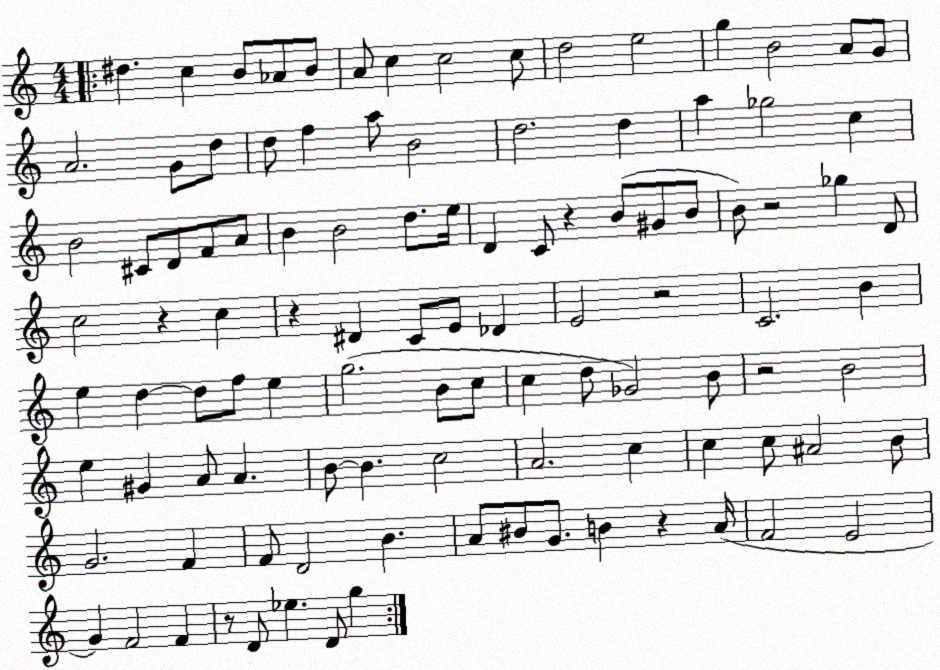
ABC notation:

X:1
T:
M:4/4
L:1/8
K:C
|: ^d3 c2 B _A B | A c2 c4 c | d4 e4 | g2 B4 A G |
A6 G d | d f2 a B4 | d6 d2 | a2 _g4 c2 |
B4 ^C D F A | B2 B4 d3/2 e/2 | D2 C z2 (B ^G B | B) z4 _g2 D |
c4 z2 c2 | z2 ^D2 C E _D2 | E4 z4 | C6 B2 |
e2 d2- d f e2 | (g6 B c | c2 d _G4) B | z4 B4 |
e2 ^G2 A A3 | B- B3 c4 | A6 c2 | c2 c ^A4 B |
G6 F2 | F D4 B3 | A ^B G3/2 =B2 z2 (A/2 | F4 E4 |
G2) F4 F2 | z D _e3 D g2 :|